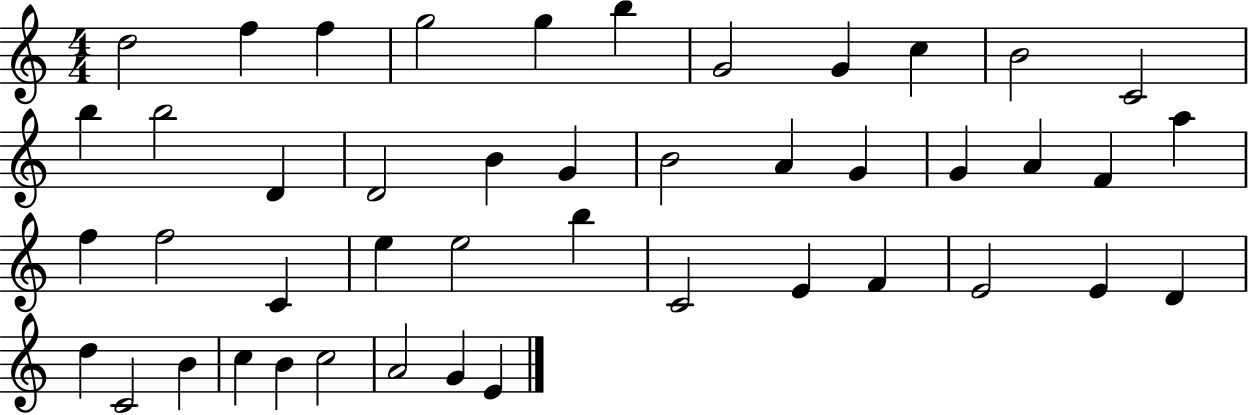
{
  \clef treble
  \numericTimeSignature
  \time 4/4
  \key c \major
  d''2 f''4 f''4 | g''2 g''4 b''4 | g'2 g'4 c''4 | b'2 c'2 | \break b''4 b''2 d'4 | d'2 b'4 g'4 | b'2 a'4 g'4 | g'4 a'4 f'4 a''4 | \break f''4 f''2 c'4 | e''4 e''2 b''4 | c'2 e'4 f'4 | e'2 e'4 d'4 | \break d''4 c'2 b'4 | c''4 b'4 c''2 | a'2 g'4 e'4 | \bar "|."
}